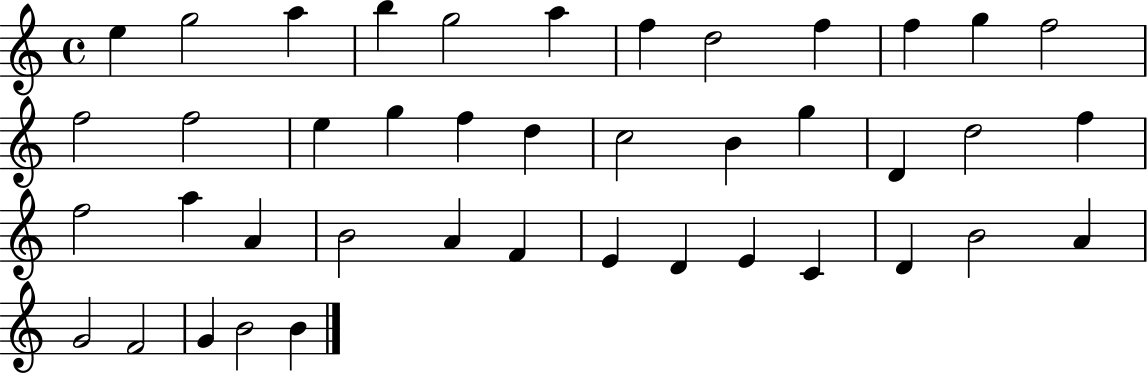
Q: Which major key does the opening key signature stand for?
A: C major